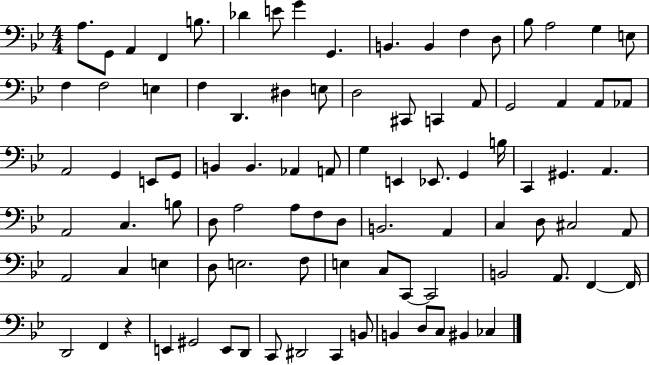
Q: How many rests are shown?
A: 1